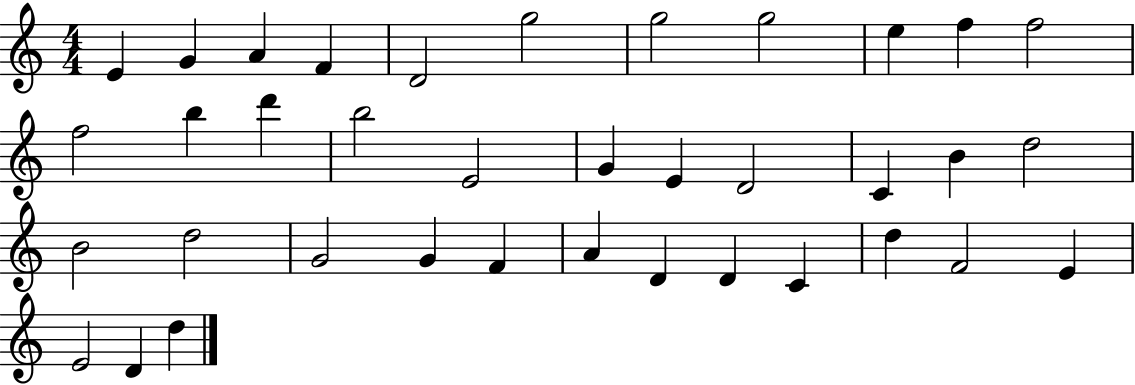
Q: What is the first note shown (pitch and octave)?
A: E4